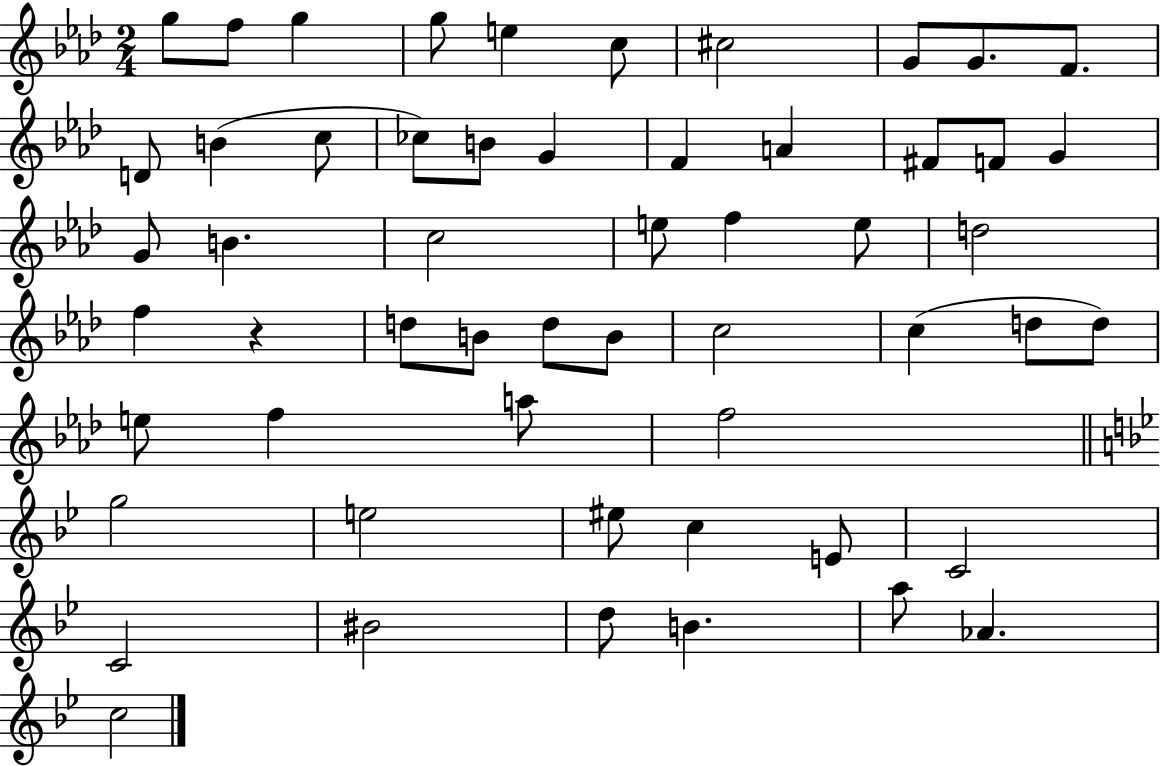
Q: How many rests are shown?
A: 1